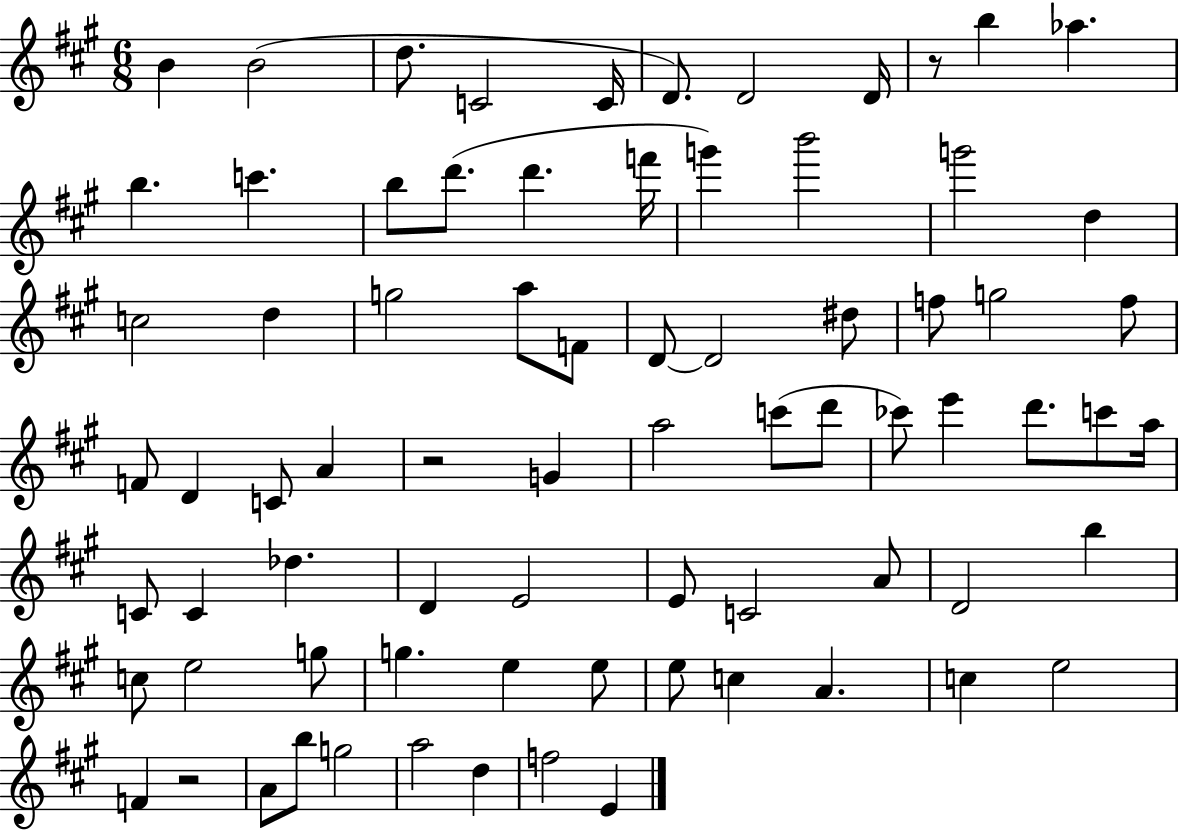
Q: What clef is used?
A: treble